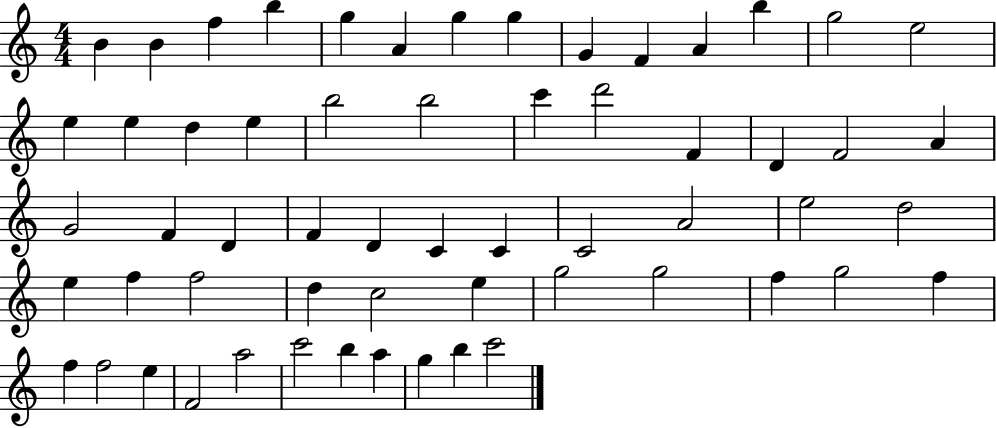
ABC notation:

X:1
T:
M:4/4
L:1/8
K:C
B2 B2 f2 b2 | g2 A2 g2 g2 | G2 F2 A2 b2 | g4 e4 |
e2 e2 d2 e2 | b4 b4 | c'2 d'4 F2 | D2 F4 A2 |
G4 F2 D2 | F2 D2 C2 C2 | C4 A4 | e4 d4 |
e2 f2 f4 | d2 c4 e2 | g4 g4 | f2 g4 f2 |
f2 f4 e2 | F4 a4 | c'4 b2 a2 | g2 b2 c'4 |]